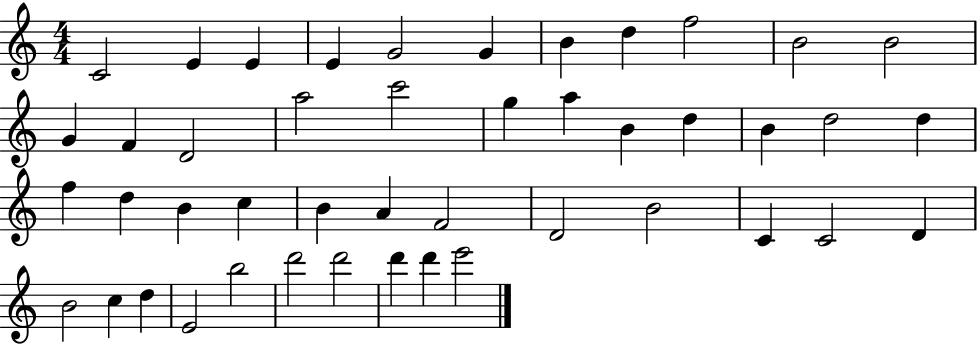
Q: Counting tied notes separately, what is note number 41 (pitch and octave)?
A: D6